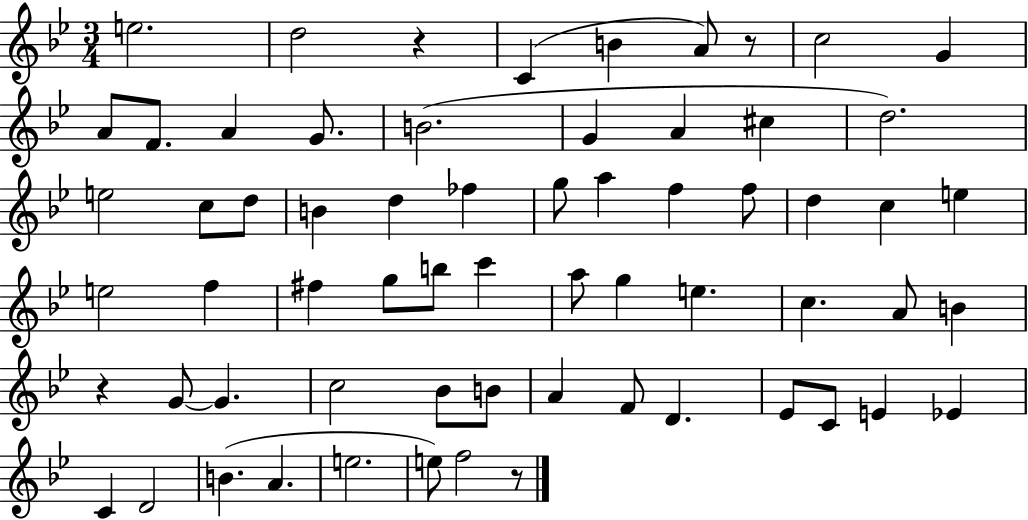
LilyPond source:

{
  \clef treble
  \numericTimeSignature
  \time 3/4
  \key bes \major
  e''2. | d''2 r4 | c'4( b'4 a'8) r8 | c''2 g'4 | \break a'8 f'8. a'4 g'8. | b'2.( | g'4 a'4 cis''4 | d''2.) | \break e''2 c''8 d''8 | b'4 d''4 fes''4 | g''8 a''4 f''4 f''8 | d''4 c''4 e''4 | \break e''2 f''4 | fis''4 g''8 b''8 c'''4 | a''8 g''4 e''4. | c''4. a'8 b'4 | \break r4 g'8~ g'4. | c''2 bes'8 b'8 | a'4 f'8 d'4. | ees'8 c'8 e'4 ees'4 | \break c'4 d'2 | b'4.( a'4. | e''2. | e''8) f''2 r8 | \break \bar "|."
}